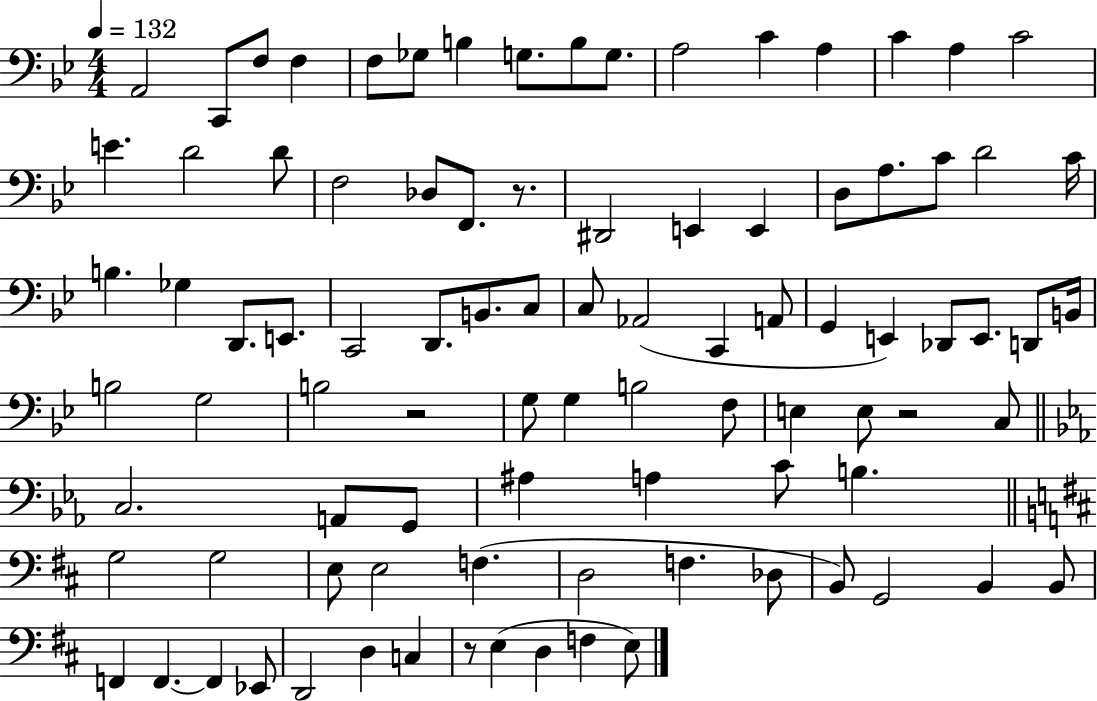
{
  \clef bass
  \numericTimeSignature
  \time 4/4
  \key bes \major
  \tempo 4 = 132
  a,2 c,8 f8 f4 | f8 ges8 b4 g8. b8 g8. | a2 c'4 a4 | c'4 a4 c'2 | \break e'4. d'2 d'8 | f2 des8 f,8. r8. | dis,2 e,4 e,4 | d8 a8. c'8 d'2 c'16 | \break b4. ges4 d,8. e,8. | c,2 d,8. b,8. c8 | c8 aes,2( c,4 a,8 | g,4 e,4) des,8 e,8. d,8 b,16 | \break b2 g2 | b2 r2 | g8 g4 b2 f8 | e4 e8 r2 c8 | \break \bar "||" \break \key c \minor c2. a,8 g,8 | ais4 a4 c'8 b4. | \bar "||" \break \key d \major g2 g2 | e8 e2 f4.( | d2 f4. des8 | b,8) g,2 b,4 b,8 | \break f,4 f,4.~ f,4 ees,8 | d,2 d4 c4 | r8 e4( d4 f4 e8) | \bar "|."
}